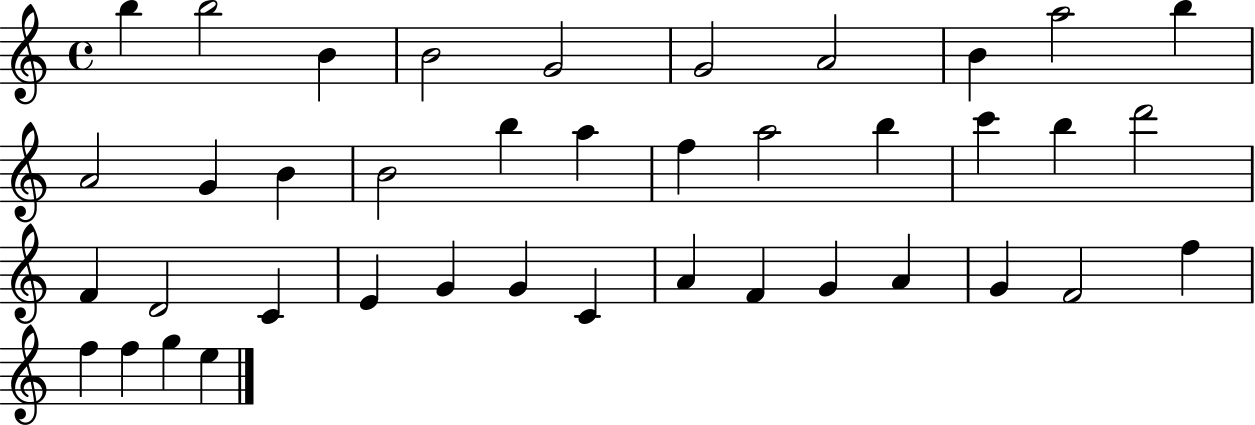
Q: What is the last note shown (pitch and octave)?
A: E5